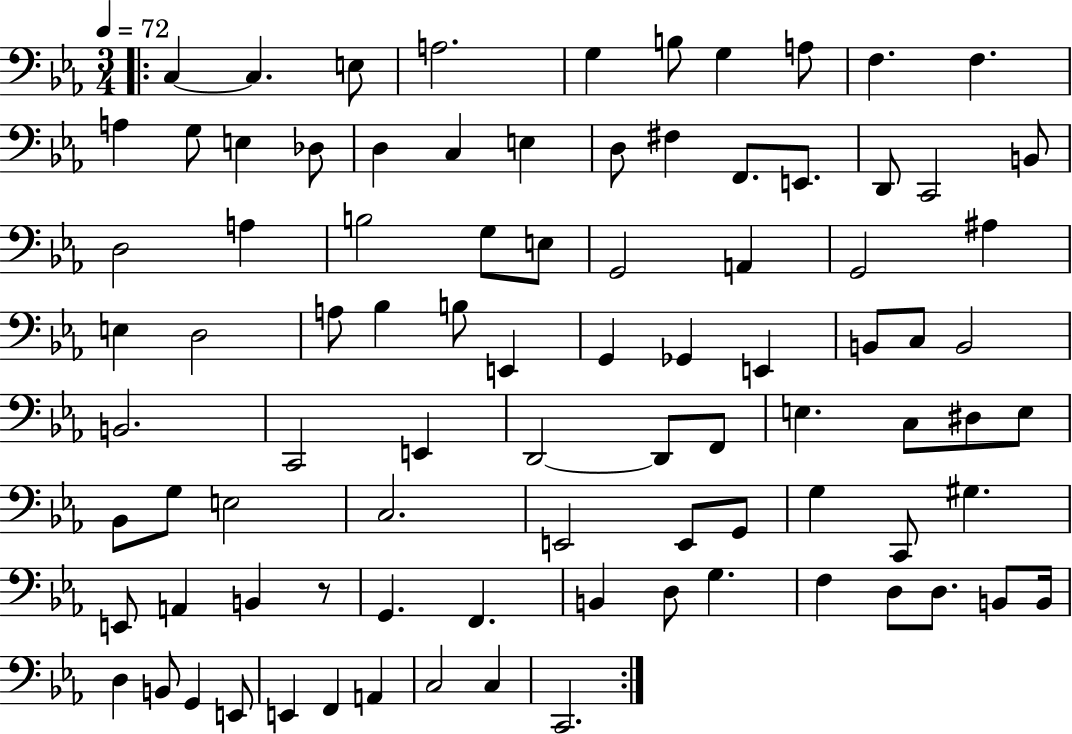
{
  \clef bass
  \numericTimeSignature
  \time 3/4
  \key ees \major
  \tempo 4 = 72
  \repeat volta 2 { \bar ".|:" c4~ c4. e8 | a2. | g4 b8 g4 a8 | f4. f4. | \break a4 g8 e4 des8 | d4 c4 e4 | d8 fis4 f,8. e,8. | d,8 c,2 b,8 | \break d2 a4 | b2 g8 e8 | g,2 a,4 | g,2 ais4 | \break e4 d2 | a8 bes4 b8 e,4 | g,4 ges,4 e,4 | b,8 c8 b,2 | \break b,2. | c,2 e,4 | d,2~ d,8 f,8 | e4. c8 dis8 e8 | \break bes,8 g8 e2 | c2. | e,2 e,8 g,8 | g4 c,8 gis4. | \break e,8 a,4 b,4 r8 | g,4. f,4. | b,4 d8 g4. | f4 d8 d8. b,8 b,16 | \break d4 b,8 g,4 e,8 | e,4 f,4 a,4 | c2 c4 | c,2. | \break }
}